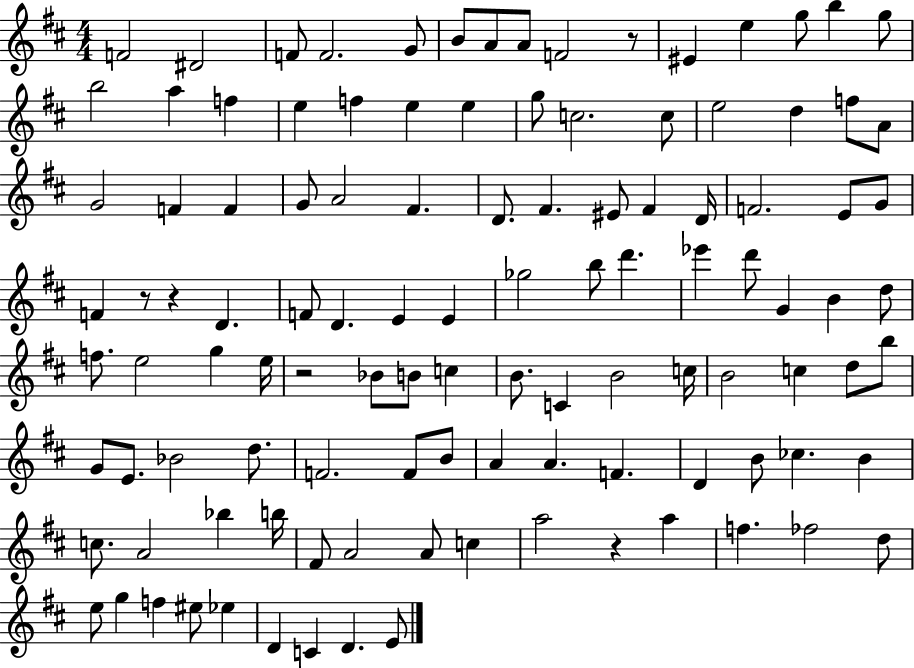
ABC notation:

X:1
T:
M:4/4
L:1/8
K:D
=F4 ^D4 | =F =F6 G | B A A =F4 z | ^E2 =e2 g b2 g |
b4 a2 =f2 | e2 =f2 e2 e2 | g =c6 =c | e4 d2 =f A |
G4 =F2 =F2 | G A4 F3 | D3/2 F3 ^E F2 D/2 | =F6 E G |
=F2 z z2 D3 | =F D3 E2 E2 | _g4 b d'3 | _e'2 d' G2 B2 d |
=f3/2 e4 g2 e/2 | z4 _B =B =c2 | B3/2 =C2 B4 =c/2 | B4 =c2 d b |
G E3/2 _B4 d3/2 | =F6 =F B | A2 A3 =F3 | D2 B _c3 B2 |
=c3/2 A4 _b2 =b/2 | F A4 A =c2 | a4 z2 a2 | =f3 _f4 d |
e g2 =f2 ^e _e2 | D2 =C2 D3 E |]